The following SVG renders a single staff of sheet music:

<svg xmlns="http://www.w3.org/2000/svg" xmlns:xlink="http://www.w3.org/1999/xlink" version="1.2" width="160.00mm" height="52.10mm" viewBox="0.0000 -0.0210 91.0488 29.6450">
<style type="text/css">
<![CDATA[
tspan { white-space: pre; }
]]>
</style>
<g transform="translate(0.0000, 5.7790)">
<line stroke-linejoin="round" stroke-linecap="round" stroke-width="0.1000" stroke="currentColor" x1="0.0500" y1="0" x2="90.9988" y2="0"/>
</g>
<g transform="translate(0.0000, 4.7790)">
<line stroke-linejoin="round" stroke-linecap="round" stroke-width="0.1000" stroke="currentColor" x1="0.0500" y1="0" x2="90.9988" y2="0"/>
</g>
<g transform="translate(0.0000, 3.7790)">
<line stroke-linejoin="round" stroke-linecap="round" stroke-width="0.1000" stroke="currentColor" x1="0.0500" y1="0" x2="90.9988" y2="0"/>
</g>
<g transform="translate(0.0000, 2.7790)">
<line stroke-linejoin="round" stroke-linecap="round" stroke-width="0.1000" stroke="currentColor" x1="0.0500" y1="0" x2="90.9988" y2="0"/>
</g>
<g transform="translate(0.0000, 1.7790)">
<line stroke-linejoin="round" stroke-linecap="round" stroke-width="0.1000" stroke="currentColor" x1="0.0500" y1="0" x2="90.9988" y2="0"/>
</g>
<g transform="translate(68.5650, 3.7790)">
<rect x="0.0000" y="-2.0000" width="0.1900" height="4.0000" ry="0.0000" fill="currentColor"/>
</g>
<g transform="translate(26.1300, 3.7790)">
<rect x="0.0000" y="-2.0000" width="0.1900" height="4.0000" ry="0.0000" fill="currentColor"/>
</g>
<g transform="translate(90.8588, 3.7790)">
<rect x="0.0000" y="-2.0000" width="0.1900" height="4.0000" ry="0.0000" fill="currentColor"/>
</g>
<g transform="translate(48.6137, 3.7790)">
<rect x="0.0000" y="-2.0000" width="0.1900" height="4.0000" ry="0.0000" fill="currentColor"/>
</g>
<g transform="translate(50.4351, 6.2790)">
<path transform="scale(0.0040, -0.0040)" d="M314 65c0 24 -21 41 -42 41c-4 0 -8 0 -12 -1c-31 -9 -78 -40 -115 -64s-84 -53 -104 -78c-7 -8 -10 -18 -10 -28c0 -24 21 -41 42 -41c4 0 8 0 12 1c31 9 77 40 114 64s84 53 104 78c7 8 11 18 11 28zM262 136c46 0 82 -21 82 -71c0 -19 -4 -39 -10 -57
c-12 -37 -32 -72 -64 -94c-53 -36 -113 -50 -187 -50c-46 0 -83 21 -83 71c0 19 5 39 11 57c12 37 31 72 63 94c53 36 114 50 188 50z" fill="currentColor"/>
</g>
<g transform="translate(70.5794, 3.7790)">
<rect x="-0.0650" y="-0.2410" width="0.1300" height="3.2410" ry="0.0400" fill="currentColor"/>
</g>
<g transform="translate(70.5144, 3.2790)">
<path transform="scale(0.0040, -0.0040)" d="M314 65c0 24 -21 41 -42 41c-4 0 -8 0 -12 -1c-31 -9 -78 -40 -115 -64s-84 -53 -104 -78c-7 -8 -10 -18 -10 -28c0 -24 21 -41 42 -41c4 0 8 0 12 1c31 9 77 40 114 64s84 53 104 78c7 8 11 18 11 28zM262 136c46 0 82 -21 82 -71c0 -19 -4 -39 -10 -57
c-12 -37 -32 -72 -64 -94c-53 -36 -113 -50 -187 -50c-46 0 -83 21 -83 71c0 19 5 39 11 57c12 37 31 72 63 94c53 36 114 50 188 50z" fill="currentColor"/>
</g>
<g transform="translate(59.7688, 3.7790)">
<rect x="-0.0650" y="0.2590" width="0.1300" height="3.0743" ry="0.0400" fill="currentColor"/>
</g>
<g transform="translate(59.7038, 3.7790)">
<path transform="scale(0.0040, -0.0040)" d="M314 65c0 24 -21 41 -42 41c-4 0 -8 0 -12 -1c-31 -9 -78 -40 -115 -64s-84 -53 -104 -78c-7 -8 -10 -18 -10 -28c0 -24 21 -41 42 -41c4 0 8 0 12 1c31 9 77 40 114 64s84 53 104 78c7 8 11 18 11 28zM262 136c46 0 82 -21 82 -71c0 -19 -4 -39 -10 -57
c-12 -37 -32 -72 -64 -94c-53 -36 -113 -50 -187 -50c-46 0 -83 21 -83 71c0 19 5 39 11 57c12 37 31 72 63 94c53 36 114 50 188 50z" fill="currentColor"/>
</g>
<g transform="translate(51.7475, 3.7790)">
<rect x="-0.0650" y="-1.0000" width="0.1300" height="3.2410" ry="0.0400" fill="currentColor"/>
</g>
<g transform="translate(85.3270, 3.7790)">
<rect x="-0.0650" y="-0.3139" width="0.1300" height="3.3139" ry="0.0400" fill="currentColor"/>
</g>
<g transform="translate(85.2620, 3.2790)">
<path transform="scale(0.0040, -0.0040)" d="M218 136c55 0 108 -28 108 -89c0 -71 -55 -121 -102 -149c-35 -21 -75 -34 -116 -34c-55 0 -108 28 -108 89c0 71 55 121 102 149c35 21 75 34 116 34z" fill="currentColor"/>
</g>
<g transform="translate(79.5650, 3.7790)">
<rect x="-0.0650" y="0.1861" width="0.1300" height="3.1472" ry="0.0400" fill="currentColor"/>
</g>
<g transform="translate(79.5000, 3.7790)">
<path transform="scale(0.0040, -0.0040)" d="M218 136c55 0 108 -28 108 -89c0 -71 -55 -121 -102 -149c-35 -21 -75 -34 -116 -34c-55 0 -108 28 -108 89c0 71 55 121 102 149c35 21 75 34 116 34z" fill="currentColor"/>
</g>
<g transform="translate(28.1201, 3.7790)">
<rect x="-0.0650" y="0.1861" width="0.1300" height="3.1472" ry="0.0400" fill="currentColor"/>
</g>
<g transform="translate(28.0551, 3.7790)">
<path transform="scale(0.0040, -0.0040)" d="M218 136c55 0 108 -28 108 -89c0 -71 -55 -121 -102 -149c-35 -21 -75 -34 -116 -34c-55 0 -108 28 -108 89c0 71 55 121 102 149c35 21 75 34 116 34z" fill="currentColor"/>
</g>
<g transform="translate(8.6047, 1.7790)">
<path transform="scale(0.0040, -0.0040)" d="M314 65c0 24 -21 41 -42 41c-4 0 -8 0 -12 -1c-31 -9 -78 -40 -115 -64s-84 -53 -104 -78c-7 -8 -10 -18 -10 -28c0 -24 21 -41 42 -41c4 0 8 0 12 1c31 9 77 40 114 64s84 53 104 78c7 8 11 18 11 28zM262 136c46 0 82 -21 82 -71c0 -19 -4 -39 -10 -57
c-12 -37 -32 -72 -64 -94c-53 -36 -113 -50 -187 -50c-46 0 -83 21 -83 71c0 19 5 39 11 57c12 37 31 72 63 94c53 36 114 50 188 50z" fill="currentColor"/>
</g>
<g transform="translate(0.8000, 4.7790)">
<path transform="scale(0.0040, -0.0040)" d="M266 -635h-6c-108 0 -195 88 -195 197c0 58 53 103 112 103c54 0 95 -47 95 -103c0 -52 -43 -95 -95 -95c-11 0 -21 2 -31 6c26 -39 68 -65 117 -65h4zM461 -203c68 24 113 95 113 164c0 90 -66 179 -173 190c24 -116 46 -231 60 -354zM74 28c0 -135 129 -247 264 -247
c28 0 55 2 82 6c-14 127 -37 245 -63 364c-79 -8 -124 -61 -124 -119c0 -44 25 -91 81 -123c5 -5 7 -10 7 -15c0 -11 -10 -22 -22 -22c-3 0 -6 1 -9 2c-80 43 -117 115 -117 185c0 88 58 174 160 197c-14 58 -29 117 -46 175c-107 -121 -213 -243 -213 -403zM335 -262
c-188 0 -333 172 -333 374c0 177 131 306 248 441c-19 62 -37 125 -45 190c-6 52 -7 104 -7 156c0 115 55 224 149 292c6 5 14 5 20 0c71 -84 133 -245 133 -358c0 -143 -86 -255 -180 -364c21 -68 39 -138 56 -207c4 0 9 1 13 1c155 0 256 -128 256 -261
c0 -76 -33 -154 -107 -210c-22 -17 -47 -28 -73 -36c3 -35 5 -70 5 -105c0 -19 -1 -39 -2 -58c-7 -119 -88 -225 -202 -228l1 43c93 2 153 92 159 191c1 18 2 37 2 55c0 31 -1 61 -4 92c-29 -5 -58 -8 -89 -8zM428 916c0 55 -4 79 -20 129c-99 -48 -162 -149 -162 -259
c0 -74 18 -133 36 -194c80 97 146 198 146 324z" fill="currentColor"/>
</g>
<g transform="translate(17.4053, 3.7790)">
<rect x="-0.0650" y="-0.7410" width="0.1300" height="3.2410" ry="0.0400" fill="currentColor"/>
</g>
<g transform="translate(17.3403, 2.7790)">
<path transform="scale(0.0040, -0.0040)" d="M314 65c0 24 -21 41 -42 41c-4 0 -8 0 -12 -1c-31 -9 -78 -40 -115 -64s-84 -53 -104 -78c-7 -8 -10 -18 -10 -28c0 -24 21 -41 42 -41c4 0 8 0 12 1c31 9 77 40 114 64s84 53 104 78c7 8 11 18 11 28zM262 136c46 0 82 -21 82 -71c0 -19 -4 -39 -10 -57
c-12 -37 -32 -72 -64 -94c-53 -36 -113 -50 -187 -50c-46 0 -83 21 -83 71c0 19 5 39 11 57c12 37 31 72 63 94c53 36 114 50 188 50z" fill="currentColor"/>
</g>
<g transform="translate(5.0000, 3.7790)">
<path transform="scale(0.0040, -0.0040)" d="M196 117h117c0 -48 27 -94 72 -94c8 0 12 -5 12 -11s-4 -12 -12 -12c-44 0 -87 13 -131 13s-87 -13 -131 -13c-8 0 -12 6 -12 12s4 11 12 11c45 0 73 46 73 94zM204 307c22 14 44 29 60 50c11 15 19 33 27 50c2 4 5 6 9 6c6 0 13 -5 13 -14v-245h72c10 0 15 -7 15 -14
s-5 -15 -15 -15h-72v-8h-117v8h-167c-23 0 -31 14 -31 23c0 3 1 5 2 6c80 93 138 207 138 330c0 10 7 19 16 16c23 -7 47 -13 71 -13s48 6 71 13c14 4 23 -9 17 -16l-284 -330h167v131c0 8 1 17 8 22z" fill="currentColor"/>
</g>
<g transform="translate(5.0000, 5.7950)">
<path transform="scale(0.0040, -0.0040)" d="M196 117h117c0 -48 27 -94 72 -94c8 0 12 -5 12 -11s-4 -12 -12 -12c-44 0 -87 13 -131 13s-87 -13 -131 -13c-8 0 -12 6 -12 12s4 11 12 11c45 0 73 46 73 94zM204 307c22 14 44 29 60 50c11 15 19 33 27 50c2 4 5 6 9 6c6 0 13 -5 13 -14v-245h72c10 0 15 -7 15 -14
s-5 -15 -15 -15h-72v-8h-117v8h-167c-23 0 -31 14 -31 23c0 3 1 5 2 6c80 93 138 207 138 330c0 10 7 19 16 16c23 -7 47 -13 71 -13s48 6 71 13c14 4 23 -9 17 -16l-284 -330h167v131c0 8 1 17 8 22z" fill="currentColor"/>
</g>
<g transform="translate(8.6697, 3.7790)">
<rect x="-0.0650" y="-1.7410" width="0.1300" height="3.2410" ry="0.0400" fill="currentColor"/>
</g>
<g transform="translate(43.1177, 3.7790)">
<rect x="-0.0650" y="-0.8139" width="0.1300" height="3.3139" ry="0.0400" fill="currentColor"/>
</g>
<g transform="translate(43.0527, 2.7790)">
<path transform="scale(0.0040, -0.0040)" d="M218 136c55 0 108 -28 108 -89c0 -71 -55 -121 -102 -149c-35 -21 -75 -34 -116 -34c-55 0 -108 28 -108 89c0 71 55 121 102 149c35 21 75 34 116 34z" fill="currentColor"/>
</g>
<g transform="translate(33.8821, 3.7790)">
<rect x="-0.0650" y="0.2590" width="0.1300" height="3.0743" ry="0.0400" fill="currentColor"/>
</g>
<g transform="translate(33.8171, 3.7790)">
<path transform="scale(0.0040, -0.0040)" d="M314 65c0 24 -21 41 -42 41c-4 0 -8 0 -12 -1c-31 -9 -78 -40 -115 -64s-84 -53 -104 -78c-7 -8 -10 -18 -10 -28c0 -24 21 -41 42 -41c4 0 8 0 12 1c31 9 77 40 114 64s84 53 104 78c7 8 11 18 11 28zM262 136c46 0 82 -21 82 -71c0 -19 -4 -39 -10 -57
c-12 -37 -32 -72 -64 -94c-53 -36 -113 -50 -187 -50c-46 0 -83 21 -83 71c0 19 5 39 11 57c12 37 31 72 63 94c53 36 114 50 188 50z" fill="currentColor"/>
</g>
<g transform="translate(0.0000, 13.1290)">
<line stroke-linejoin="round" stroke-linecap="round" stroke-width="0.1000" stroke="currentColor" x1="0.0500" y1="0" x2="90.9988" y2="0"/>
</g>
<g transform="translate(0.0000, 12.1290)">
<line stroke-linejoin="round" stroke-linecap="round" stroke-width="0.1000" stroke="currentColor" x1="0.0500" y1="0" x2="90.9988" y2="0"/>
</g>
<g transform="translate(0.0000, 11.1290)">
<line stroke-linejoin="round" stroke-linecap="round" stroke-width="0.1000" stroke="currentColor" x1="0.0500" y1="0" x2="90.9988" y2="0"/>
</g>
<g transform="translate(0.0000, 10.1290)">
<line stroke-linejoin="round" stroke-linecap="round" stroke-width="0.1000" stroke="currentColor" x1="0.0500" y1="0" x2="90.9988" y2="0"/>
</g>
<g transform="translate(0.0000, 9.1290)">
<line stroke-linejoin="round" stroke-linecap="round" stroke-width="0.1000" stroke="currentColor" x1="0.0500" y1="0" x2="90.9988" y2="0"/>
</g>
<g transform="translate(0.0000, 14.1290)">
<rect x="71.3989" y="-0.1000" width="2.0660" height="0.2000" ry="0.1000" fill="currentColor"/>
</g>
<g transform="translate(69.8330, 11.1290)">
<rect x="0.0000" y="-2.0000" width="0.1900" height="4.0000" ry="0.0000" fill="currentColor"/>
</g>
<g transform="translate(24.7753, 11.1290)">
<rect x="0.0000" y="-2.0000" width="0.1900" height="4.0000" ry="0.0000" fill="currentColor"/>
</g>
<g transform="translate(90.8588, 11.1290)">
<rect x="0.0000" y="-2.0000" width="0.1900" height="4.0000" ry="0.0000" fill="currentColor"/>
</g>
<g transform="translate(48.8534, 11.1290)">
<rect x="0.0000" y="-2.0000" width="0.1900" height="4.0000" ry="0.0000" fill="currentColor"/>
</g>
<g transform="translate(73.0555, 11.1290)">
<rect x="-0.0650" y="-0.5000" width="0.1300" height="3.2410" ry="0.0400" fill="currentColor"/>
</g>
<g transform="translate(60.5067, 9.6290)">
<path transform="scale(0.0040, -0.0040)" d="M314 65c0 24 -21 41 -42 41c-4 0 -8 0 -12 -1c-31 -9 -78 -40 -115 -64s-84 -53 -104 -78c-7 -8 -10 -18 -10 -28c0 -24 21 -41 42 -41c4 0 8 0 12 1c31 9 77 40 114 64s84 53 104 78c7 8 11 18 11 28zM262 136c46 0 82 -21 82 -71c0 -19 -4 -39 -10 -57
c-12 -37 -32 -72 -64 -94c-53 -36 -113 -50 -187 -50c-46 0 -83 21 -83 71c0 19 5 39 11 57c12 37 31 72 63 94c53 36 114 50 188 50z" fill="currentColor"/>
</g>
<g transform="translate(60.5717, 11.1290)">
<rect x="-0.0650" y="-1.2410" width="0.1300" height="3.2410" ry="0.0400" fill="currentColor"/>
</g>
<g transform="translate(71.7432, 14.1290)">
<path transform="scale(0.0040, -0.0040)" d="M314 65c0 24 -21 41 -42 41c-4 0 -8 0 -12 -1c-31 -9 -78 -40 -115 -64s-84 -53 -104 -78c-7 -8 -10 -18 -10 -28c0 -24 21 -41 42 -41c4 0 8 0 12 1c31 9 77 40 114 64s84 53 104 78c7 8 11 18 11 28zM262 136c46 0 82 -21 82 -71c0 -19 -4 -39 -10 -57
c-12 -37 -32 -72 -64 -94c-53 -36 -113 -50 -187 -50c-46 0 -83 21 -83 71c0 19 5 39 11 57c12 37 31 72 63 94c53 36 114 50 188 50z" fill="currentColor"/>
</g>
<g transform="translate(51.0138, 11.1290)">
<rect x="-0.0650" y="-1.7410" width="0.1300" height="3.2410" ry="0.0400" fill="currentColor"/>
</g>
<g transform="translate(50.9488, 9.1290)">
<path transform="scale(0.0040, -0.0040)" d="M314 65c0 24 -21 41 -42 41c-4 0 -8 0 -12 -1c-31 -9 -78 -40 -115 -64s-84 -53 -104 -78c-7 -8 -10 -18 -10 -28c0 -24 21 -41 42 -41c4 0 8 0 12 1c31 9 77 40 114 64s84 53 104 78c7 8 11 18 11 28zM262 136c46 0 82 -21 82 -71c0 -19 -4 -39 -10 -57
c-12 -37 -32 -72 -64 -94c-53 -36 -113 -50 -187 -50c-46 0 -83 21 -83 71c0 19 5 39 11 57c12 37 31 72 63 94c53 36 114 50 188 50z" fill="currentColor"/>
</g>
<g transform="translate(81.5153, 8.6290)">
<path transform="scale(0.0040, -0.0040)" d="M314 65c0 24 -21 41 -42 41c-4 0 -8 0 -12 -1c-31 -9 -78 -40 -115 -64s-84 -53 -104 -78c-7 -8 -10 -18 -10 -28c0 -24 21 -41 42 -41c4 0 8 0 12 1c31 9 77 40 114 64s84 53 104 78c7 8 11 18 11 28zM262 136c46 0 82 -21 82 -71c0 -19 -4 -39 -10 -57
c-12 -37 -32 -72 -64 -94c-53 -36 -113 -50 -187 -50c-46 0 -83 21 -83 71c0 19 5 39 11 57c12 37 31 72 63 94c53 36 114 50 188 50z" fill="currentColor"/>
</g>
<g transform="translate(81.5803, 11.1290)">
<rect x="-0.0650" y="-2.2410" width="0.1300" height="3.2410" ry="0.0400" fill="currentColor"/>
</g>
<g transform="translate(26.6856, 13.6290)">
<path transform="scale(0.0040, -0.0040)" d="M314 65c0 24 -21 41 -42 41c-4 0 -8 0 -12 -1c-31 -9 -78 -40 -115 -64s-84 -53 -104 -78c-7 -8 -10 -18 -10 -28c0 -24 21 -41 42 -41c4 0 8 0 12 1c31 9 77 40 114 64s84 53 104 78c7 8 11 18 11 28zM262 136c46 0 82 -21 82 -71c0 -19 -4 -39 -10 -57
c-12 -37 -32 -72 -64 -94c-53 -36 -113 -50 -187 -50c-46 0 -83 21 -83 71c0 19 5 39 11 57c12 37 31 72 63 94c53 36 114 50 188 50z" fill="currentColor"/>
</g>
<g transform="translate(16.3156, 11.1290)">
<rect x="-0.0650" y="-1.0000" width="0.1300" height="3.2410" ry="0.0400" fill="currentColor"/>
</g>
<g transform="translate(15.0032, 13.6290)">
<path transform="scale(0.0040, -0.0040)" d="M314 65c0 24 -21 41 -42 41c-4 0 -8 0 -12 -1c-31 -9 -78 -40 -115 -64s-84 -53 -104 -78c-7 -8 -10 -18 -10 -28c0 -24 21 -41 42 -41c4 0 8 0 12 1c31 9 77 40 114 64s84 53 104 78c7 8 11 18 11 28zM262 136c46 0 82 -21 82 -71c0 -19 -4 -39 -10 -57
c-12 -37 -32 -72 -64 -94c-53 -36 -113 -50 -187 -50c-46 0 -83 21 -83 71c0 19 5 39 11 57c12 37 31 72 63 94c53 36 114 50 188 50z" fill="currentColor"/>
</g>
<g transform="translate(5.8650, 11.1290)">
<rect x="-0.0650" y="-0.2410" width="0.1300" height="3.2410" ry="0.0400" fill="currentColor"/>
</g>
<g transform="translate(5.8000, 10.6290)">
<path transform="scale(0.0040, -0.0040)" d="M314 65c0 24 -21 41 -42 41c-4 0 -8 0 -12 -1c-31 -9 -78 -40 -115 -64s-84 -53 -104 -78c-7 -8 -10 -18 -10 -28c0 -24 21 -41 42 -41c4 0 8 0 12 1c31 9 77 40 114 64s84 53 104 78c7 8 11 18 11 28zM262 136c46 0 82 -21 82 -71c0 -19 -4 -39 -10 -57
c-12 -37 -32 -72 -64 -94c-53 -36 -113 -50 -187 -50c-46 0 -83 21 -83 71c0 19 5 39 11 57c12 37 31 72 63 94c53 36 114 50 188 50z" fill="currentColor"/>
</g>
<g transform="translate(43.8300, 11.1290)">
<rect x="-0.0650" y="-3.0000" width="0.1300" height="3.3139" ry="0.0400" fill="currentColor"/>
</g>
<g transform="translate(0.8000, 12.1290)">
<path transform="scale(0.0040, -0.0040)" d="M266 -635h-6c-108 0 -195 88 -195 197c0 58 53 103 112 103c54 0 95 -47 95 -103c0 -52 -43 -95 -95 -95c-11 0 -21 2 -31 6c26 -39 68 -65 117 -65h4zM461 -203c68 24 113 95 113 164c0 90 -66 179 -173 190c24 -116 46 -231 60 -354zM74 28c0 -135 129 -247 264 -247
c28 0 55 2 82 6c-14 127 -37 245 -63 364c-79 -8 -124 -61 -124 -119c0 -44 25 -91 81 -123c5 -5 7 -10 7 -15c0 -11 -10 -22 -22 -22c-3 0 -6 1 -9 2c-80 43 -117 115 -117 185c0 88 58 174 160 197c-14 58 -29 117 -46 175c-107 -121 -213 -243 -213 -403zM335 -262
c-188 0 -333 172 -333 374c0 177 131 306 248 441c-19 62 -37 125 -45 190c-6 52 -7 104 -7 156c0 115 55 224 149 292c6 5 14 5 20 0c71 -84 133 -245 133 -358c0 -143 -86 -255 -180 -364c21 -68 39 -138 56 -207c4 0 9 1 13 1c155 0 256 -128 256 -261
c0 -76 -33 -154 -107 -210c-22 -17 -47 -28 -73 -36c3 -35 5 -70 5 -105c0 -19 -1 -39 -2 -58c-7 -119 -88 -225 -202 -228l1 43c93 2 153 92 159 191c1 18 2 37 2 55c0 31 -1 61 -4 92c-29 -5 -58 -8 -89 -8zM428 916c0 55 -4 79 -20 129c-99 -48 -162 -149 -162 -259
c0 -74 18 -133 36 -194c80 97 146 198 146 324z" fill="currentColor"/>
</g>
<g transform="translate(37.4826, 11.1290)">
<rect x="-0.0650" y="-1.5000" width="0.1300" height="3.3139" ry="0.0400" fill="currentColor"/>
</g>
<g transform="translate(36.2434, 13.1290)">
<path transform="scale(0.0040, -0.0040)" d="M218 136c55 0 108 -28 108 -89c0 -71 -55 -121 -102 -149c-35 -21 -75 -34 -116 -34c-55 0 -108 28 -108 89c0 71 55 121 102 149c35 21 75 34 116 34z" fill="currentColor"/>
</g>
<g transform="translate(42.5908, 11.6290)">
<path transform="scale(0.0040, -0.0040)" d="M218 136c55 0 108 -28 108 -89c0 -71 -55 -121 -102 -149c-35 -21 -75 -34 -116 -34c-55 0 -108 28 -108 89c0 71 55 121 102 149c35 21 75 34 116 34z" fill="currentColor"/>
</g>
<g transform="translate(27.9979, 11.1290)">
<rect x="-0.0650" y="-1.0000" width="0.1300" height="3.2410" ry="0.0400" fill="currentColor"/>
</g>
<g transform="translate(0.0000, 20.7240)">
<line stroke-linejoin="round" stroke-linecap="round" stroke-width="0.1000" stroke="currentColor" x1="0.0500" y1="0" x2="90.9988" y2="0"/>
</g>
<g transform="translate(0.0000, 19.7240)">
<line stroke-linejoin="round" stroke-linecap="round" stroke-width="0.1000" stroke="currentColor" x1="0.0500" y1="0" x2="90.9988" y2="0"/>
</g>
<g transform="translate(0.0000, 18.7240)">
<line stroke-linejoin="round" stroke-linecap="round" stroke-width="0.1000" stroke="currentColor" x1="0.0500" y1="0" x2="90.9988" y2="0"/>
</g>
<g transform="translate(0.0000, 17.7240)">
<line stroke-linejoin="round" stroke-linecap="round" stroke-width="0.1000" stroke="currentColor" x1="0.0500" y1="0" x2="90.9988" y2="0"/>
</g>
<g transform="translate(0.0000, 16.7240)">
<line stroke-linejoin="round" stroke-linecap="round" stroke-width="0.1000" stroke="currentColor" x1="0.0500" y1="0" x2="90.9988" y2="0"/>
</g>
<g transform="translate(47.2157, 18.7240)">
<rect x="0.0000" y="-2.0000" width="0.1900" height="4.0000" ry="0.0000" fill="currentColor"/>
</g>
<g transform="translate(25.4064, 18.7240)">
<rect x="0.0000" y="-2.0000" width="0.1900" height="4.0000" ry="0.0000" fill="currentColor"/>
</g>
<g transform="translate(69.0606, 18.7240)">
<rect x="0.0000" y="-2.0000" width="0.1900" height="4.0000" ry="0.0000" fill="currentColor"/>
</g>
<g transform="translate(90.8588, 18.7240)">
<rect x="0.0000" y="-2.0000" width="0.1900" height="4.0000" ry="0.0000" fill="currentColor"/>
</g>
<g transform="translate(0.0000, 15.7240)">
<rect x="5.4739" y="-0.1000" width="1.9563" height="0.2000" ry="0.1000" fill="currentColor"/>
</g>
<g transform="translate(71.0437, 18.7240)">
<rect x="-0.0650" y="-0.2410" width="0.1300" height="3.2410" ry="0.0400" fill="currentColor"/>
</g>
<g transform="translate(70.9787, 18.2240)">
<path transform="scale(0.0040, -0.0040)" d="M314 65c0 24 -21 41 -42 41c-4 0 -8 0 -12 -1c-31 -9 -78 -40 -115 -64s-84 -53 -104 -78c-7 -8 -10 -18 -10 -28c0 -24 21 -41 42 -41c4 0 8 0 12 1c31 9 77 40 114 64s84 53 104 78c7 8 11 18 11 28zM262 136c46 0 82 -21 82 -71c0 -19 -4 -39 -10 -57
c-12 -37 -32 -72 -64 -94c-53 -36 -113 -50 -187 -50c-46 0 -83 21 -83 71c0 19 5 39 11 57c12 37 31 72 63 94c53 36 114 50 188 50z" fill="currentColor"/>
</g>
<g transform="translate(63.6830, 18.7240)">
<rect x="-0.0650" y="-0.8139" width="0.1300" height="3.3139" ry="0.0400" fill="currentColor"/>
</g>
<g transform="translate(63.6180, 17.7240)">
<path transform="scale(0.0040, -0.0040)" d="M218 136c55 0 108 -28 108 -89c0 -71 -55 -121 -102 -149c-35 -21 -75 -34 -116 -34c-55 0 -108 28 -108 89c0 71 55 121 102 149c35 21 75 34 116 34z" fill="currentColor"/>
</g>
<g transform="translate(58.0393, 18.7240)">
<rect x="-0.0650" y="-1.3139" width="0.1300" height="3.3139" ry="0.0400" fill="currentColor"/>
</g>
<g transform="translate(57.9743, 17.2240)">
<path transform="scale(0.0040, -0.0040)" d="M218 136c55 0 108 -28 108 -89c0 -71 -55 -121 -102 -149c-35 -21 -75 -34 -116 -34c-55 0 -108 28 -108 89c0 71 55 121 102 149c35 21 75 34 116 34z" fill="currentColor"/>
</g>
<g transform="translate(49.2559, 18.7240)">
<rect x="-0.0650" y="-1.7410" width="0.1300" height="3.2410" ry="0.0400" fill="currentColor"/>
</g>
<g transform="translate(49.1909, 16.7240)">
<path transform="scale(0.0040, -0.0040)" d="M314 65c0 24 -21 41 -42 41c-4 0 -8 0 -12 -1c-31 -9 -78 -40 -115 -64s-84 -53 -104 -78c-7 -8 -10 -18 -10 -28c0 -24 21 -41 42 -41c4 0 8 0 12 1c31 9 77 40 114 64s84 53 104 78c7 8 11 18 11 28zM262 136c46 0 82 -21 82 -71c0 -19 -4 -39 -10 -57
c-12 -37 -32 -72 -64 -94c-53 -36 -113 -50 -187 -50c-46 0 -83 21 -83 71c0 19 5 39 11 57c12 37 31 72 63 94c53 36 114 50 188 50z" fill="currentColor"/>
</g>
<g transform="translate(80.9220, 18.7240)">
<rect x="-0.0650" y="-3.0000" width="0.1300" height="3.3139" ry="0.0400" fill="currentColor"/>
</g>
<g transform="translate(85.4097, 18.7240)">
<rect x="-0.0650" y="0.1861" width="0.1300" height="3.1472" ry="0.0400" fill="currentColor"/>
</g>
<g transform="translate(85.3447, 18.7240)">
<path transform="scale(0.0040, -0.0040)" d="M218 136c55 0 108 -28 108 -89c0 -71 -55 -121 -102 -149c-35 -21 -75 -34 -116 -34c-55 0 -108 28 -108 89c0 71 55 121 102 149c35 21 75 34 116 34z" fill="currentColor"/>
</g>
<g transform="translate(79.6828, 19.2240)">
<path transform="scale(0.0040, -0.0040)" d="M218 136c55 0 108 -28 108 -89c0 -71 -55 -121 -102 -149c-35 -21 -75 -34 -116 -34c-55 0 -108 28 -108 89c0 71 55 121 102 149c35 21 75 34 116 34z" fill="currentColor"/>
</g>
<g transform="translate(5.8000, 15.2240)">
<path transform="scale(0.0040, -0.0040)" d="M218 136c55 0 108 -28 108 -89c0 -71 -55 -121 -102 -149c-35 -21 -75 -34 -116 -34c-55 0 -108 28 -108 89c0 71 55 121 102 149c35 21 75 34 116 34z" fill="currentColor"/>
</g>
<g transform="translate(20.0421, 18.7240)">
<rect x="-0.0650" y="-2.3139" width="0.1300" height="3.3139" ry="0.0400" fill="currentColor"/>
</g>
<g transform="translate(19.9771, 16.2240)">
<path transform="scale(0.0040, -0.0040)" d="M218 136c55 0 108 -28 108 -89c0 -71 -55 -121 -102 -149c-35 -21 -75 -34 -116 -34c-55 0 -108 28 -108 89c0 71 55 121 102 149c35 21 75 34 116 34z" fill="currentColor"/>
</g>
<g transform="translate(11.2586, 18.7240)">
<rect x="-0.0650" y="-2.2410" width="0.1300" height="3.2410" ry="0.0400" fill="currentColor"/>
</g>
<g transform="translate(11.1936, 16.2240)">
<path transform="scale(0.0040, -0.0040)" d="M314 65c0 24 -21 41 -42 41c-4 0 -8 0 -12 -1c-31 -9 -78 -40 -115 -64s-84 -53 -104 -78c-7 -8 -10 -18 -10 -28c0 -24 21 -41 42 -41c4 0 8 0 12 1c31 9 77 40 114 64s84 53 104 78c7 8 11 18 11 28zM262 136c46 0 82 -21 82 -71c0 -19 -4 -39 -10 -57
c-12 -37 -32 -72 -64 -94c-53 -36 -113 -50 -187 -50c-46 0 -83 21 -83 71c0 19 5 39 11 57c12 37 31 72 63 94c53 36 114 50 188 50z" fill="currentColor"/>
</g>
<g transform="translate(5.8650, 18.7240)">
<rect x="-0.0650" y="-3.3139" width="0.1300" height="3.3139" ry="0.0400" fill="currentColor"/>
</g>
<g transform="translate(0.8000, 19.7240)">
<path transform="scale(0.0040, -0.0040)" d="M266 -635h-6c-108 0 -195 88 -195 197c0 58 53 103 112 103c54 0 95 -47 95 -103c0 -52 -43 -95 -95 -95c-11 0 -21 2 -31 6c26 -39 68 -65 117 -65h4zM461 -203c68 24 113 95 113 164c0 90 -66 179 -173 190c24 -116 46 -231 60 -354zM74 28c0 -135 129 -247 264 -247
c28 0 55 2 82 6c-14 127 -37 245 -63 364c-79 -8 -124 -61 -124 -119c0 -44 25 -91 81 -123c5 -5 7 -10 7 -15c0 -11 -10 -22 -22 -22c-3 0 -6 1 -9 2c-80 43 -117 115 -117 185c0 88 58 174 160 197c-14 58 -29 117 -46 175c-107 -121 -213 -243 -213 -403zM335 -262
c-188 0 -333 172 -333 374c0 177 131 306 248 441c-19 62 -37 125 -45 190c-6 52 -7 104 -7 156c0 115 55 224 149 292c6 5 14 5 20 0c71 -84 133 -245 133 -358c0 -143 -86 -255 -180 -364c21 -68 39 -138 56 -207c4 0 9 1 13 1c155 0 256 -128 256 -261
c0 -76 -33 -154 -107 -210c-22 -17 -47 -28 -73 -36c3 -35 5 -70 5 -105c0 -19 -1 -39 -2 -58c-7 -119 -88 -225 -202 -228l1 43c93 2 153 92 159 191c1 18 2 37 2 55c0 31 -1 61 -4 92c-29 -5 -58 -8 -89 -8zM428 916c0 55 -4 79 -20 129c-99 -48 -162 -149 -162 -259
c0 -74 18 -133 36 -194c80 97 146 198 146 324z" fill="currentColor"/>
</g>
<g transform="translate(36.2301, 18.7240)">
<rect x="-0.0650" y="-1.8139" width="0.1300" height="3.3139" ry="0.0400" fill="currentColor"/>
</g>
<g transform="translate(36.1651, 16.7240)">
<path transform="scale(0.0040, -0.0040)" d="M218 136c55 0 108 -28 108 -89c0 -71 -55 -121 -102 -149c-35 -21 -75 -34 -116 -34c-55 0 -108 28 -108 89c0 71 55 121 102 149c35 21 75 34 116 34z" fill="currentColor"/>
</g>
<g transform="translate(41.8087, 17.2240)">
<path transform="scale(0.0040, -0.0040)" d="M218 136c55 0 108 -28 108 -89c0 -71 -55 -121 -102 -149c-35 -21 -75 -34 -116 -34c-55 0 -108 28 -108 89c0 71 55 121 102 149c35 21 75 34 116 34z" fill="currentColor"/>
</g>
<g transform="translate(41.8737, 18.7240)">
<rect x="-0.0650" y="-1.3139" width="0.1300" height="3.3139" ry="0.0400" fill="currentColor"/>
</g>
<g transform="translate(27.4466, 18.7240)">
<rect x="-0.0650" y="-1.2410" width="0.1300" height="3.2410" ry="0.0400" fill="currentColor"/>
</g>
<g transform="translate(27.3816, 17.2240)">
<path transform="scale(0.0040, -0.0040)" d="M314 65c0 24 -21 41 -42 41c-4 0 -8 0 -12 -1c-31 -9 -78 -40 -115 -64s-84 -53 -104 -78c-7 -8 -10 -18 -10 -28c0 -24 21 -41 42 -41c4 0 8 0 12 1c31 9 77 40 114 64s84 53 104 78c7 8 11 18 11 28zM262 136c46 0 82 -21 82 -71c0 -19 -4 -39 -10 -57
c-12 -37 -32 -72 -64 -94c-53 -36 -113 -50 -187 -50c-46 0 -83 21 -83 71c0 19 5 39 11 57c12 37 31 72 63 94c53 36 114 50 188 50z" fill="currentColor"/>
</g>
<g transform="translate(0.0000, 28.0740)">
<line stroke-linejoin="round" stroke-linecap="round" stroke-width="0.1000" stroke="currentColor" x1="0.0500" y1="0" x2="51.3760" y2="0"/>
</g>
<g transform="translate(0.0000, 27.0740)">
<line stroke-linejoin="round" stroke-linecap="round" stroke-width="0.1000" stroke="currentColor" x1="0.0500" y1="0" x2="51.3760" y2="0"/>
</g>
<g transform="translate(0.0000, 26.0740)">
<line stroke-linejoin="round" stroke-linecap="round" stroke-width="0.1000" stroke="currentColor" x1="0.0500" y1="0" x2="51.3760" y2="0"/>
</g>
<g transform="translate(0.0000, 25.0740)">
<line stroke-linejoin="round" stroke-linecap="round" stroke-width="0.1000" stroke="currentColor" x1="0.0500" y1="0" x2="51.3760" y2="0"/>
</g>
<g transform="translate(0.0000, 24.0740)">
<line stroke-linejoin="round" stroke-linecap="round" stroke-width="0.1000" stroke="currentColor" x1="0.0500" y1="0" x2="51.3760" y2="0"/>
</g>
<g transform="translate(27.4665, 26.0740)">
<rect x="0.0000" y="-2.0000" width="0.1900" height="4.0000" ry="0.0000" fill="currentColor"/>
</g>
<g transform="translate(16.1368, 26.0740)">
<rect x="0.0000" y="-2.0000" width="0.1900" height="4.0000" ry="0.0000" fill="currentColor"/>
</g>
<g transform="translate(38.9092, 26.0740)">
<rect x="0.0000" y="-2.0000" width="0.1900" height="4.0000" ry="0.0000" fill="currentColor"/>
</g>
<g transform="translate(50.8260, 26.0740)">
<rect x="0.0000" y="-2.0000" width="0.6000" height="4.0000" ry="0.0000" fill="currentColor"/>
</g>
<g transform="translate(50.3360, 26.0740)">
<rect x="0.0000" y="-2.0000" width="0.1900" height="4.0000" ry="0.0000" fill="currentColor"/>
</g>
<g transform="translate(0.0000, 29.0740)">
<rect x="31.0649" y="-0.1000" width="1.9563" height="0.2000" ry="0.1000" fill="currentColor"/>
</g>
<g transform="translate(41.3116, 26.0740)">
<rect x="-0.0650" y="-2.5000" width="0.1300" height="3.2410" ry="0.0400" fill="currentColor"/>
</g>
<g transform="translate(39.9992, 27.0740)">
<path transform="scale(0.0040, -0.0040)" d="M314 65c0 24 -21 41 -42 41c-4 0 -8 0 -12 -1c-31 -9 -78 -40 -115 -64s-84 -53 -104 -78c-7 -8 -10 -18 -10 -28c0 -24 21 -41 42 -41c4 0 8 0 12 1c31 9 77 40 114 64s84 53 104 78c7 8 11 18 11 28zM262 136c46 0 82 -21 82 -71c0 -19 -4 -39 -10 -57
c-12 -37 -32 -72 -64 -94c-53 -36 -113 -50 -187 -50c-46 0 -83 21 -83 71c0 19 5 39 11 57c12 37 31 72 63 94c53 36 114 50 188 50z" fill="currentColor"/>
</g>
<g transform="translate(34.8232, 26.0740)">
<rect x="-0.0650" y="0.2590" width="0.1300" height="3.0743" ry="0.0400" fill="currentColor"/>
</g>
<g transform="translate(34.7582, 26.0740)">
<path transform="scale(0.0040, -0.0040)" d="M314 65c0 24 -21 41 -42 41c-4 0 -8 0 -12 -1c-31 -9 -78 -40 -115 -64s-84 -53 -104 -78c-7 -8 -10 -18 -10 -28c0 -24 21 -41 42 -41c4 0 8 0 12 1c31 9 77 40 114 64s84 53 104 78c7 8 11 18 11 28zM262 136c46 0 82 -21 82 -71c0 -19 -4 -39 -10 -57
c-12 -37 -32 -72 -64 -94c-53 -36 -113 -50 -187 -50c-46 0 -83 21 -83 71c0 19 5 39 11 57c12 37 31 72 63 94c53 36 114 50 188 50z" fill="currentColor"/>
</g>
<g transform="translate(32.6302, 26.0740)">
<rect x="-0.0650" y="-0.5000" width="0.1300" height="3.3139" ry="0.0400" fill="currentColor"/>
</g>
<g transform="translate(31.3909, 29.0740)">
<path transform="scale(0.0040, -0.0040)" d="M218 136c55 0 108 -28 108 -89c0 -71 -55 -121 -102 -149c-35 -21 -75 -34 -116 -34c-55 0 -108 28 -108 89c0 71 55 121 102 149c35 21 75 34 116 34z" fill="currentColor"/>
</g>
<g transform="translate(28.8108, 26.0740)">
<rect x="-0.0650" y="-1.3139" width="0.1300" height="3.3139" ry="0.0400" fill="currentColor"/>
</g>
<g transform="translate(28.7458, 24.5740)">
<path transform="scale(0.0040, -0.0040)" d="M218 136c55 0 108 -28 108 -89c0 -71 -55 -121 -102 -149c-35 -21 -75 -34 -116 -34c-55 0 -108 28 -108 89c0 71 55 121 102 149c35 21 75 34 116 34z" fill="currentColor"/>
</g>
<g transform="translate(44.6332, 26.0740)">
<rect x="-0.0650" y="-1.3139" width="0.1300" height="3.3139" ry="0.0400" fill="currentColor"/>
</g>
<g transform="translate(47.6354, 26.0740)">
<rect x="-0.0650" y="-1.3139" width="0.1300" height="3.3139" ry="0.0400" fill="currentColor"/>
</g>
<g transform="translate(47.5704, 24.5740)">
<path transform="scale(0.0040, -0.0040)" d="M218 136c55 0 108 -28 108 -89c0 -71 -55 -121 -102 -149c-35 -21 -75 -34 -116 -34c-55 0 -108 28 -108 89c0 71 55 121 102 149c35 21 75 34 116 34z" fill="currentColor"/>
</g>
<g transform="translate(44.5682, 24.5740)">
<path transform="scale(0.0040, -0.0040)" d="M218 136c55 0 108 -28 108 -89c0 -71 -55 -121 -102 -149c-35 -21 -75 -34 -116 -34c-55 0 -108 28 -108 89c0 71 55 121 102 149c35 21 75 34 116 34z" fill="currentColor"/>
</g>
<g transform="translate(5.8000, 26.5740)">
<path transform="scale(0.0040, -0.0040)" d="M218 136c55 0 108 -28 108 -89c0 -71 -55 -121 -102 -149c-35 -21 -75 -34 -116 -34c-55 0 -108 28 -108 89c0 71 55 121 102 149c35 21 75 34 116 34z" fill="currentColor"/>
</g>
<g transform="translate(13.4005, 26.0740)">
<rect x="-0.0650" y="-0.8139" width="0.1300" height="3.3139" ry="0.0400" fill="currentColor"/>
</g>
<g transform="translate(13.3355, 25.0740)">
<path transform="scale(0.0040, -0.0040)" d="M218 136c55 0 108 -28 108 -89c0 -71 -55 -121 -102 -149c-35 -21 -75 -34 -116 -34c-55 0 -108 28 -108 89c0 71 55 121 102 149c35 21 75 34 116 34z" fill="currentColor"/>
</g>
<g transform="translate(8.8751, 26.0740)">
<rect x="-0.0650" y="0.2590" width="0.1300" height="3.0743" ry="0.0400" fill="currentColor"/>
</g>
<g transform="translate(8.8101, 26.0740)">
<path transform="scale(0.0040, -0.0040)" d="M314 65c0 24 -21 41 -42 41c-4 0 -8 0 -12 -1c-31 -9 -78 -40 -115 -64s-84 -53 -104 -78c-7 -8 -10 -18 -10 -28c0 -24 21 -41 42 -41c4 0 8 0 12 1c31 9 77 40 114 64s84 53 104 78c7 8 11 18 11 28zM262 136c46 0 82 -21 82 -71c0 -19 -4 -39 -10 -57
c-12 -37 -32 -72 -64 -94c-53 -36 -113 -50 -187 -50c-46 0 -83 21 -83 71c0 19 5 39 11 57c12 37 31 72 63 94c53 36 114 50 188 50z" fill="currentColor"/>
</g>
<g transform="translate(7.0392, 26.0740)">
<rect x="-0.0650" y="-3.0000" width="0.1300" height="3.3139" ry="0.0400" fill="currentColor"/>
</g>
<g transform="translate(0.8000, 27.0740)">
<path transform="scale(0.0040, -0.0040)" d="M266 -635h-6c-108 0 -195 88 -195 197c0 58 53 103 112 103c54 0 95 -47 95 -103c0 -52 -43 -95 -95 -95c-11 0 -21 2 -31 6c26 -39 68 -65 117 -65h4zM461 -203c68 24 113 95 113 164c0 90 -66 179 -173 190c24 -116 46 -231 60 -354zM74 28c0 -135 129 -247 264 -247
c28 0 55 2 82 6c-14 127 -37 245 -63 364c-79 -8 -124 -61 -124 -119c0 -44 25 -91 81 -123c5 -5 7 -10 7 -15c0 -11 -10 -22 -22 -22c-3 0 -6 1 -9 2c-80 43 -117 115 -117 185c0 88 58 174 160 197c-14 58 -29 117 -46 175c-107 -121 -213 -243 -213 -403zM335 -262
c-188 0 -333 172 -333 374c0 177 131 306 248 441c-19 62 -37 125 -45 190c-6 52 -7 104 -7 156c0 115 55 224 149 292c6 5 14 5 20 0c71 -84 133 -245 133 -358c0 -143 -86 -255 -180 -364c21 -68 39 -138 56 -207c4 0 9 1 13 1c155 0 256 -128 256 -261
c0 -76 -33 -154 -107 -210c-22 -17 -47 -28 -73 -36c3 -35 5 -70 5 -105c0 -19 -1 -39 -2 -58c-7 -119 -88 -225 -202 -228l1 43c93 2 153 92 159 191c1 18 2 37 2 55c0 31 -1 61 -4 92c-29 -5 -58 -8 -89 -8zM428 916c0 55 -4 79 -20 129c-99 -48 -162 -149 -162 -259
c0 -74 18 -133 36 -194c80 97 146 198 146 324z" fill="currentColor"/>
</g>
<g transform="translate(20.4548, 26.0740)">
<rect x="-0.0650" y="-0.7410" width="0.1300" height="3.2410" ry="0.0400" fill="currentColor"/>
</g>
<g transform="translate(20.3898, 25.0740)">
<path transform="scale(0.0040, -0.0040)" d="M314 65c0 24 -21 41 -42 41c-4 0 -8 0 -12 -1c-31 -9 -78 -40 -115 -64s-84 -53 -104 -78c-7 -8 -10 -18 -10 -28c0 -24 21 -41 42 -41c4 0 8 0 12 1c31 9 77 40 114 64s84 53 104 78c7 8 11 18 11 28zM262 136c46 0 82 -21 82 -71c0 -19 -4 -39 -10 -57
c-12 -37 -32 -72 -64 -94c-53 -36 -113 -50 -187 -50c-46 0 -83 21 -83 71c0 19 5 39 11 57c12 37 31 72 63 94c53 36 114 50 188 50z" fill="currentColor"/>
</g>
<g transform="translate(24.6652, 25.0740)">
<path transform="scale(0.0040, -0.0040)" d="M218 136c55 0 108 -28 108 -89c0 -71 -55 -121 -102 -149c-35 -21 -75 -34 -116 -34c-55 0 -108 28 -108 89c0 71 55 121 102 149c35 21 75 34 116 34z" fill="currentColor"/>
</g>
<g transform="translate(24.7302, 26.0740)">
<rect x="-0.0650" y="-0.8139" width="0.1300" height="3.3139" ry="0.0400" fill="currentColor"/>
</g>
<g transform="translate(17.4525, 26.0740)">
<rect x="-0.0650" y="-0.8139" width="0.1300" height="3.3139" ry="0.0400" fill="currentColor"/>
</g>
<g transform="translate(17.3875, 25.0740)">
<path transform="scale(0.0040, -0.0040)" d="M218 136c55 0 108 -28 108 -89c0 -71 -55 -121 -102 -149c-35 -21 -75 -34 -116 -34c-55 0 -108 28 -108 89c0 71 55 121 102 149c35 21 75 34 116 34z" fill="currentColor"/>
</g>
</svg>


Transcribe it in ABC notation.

X:1
T:
M:4/4
L:1/8
K:C
f4 d4 | B2 B4 d2 | D4 B4 | c4 B2 c2 |
c4 D4 | D4 E2 A2 | f4 e4 | C4 g4 |
b2 g4 g2 | e4 f2 e2 | f4 e2 d2 | c4 A2 B2 |
A2 B4 d2 | d2 d4 d2 | e2 C2 B4 | G4 e2 e2 |]